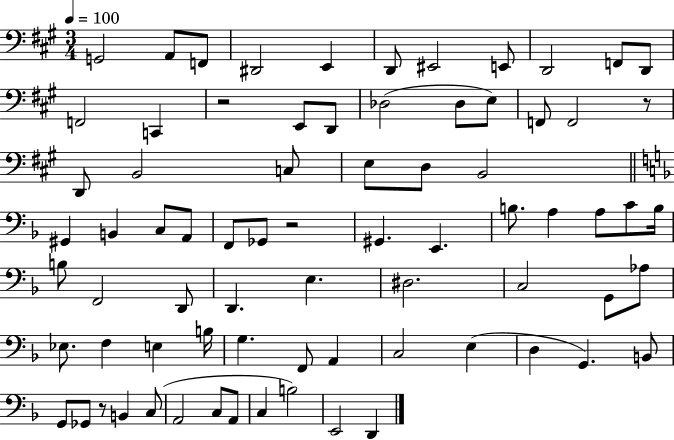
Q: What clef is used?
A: bass